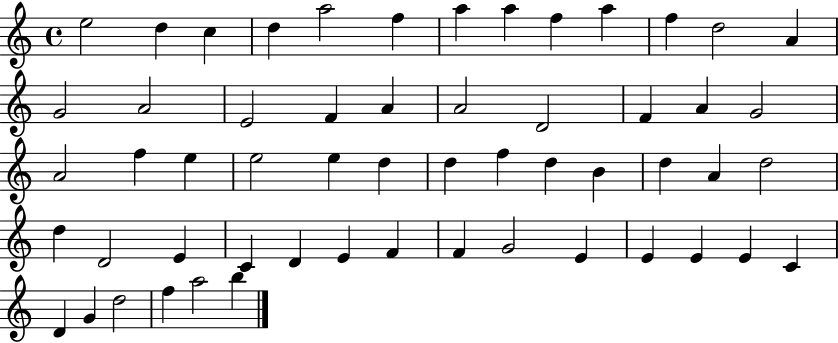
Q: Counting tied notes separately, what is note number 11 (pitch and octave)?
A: F5